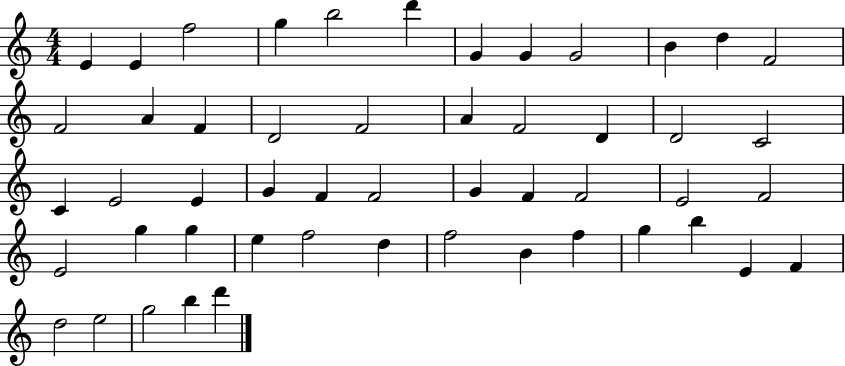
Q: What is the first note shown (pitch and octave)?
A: E4